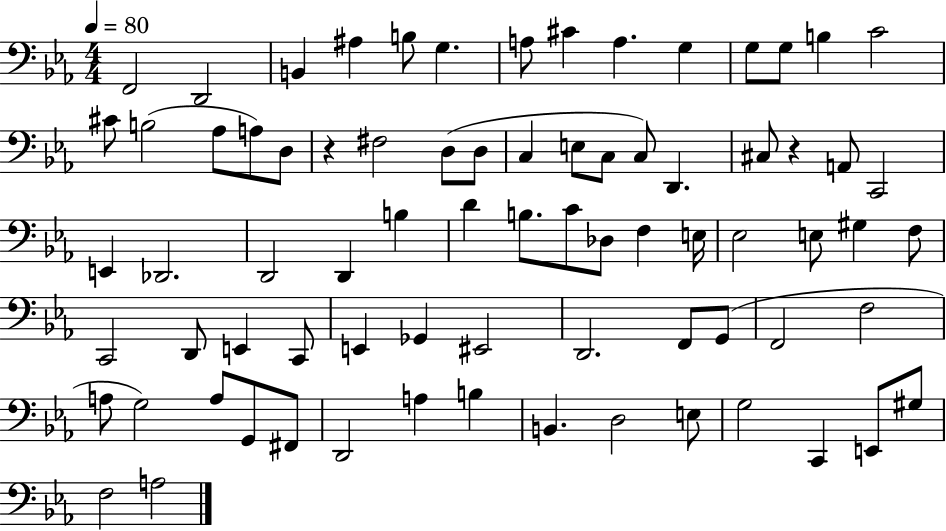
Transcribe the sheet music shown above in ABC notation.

X:1
T:
M:4/4
L:1/8
Q:1/4=80
K:Eb clef=bass
F,,4 D,,4 | =B,,2 ^A,2 =B, G,3 | =A, ^C2 =A,3 G,2 | G, G, =B,2 C4 |
^C (=B,4 A, =A,) D, | z2 ^F,4 (D, D, | C,2 =E, C, C,) D,,3 | ^C, z2 =A,, =C,,4 |
=E,,2 _D,,6 | D,,4 D,,2 =B,2 | D2 =B,3/2 C _D, F,2 =E,/2 | E,4 =E, ^G,2 F, |
C,,4 D,, =E,,2 C,, | =E,,2 _G,,2 ^E,,4 | D,,6 F,, (G,, | F,,4 F,4 |
=A, G,4) =A, G,, ^F,, | D,,4 =A,2 =B,2 | =B,,3 D,4 =E, | G,4 C,,2 =E,, ^G, |
F,4 =A,4 |]